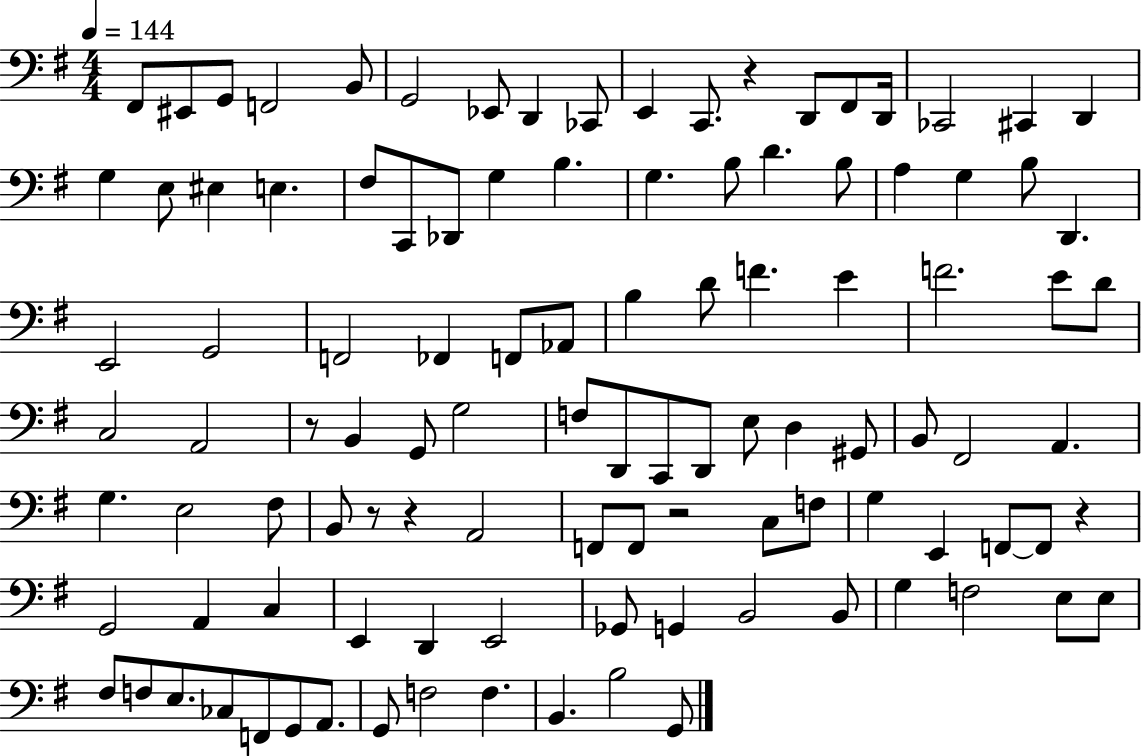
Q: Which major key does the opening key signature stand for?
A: G major